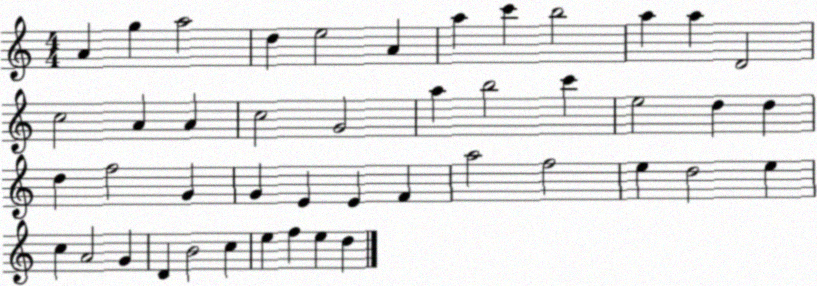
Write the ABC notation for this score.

X:1
T:
M:4/4
L:1/8
K:C
A2 g2 a4 | d2 e4 A2 | a2 c'2 b4 | a2 a2 D4 |
c4 A2 A2 | c4 G4 | a2 b4 c'2 | e4 d2 d2 |
d2 f4 G2 | G2 E2 E2 F2 | a4 f4 | e2 d4 e2 |
c2 A4 G2 | D2 B4 c2 | e2 f2 e2 d2 |]